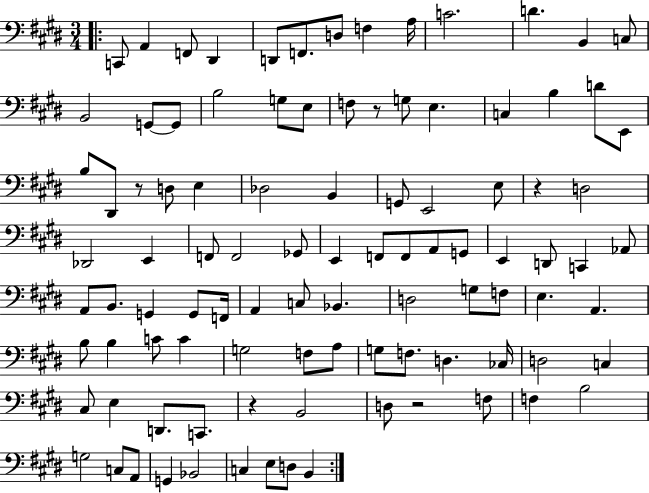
{
  \clef bass
  \numericTimeSignature
  \time 3/4
  \key e \major
  \repeat volta 2 { \bar ".|:" c,8 a,4 f,8 dis,4 | d,8 f,8. d8 f4 a16 | c'2. | d'4. b,4 c8 | \break b,2 g,8~ g,8 | b2 g8 e8 | f8 r8 g8 e4. | c4 b4 d'8 e,8 | \break b8 dis,8 r8 d8 e4 | des2 b,4 | g,8 e,2 e8 | r4 d2 | \break des,2 e,4 | f,8 f,2 ges,8 | e,4 f,8 f,8 a,8 g,8 | e,4 d,8 c,4 aes,8 | \break a,8 b,8. g,4 g,8 f,16 | a,4 c8 bes,4. | d2 g8 f8 | e4. a,4. | \break b8 b4 c'8 c'4 | g2 f8 a8 | g8 f8. d4. ces16 | d2 c4 | \break cis8 e4 d,8. c,8. | r4 b,2 | d8 r2 f8 | f4 b2 | \break g2 c8 a,8 | g,4 bes,2 | c4 e8 d8 b,4 | }
}